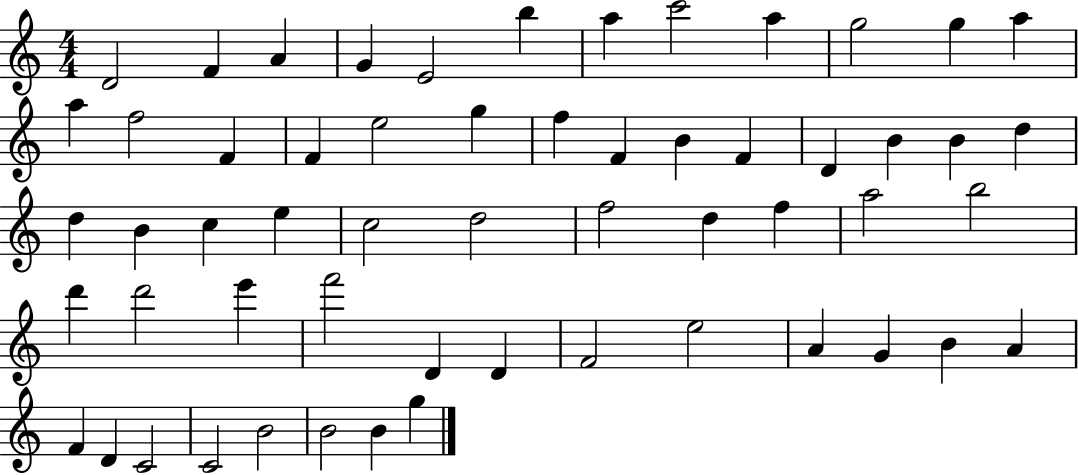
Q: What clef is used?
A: treble